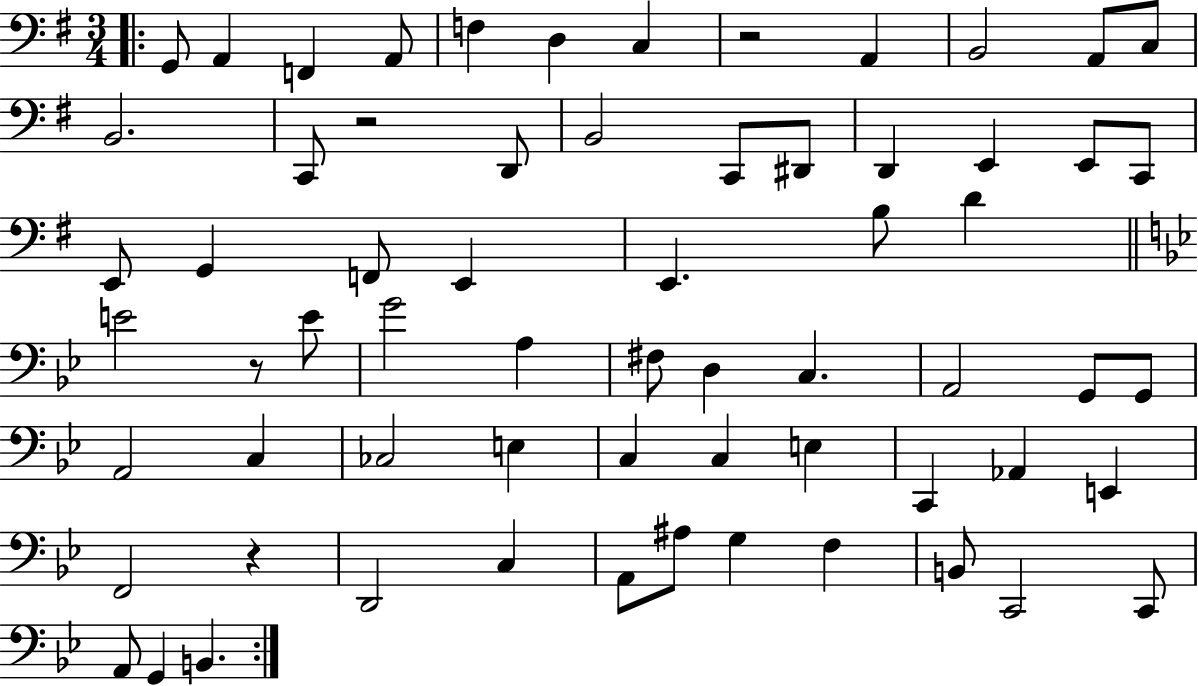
G2/e A2/q F2/q A2/e F3/q D3/q C3/q R/h A2/q B2/h A2/e C3/e B2/h. C2/e R/h D2/e B2/h C2/e D#2/e D2/q E2/q E2/e C2/e E2/e G2/q F2/e E2/q E2/q. B3/e D4/q E4/h R/e E4/e G4/h A3/q F#3/e D3/q C3/q. A2/h G2/e G2/e A2/h C3/q Cb3/h E3/q C3/q C3/q E3/q C2/q Ab2/q E2/q F2/h R/q D2/h C3/q A2/e A#3/e G3/q F3/q B2/e C2/h C2/e A2/e G2/q B2/q.